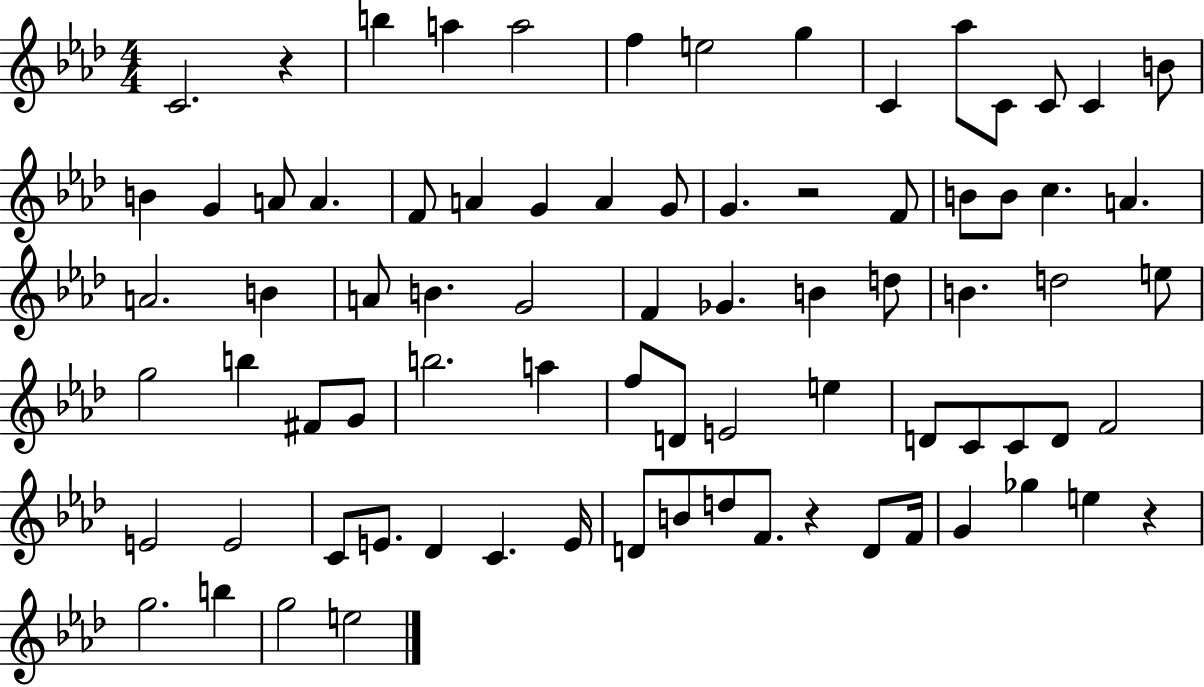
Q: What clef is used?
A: treble